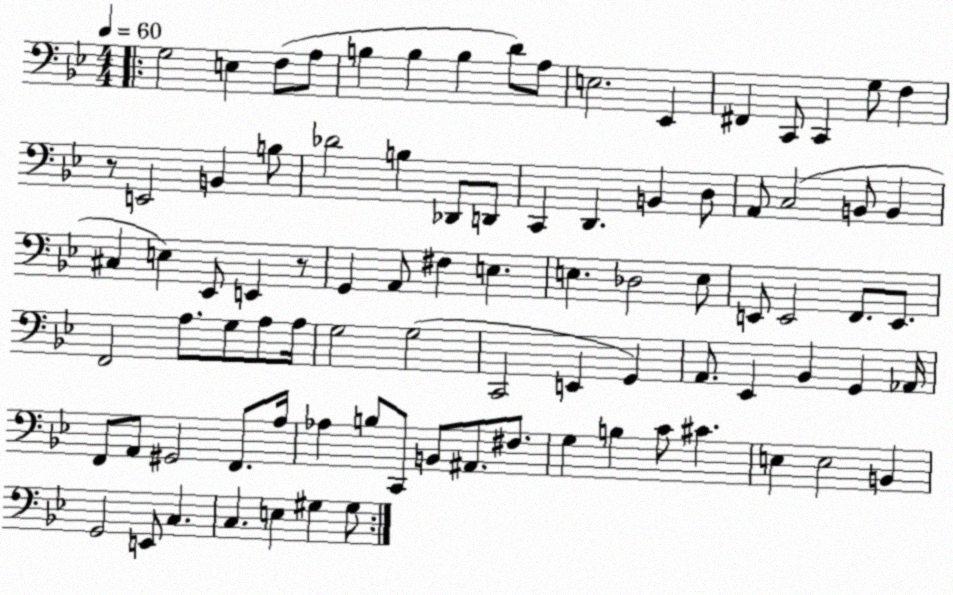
X:1
T:
M:4/4
L:1/8
Q:1/4=60
K:Bb clef=bass
|: G,4 =E,2 (F, A, | =B,2 =B,2 =B,2 D) A, | =E,6 _E,,2 | ^F,,2 C,, C,,2 G, =F,2 |
z =E,,4 =B,,2 =B, | _D4 =B,2 _D,, =D,, | C,,2 D,,3 =B,,2 D, | A,, (C,4 =B,, =B,,2 |
^C,2 =E,2) _E,, =E,,2 z | G,,2 A,, ^F,2 =E,3 | =E,3 _D,4 =E, | =E,, =E,,4 F,,3/2 =E,,3/2 |
F,,4 A,3/2 G, A, A,/2 | G,4 (G,4 | C,,4 =E,,2 G,,2) | A,,3/2 E,,2 B,,2 G,,2 _A,,/2 |
F,, A,, ^G,,4 F,,3/2 A,/2 | _A,2 =B, C,, =B,, ^A,,3/2 ^F,3/2 | G,2 =B,2 C ^C3 | =E,2 =E,4 =B,,2 |
G,,4 =E,, C,3 | C,3 =E,2 ^G,2 ^G, :|